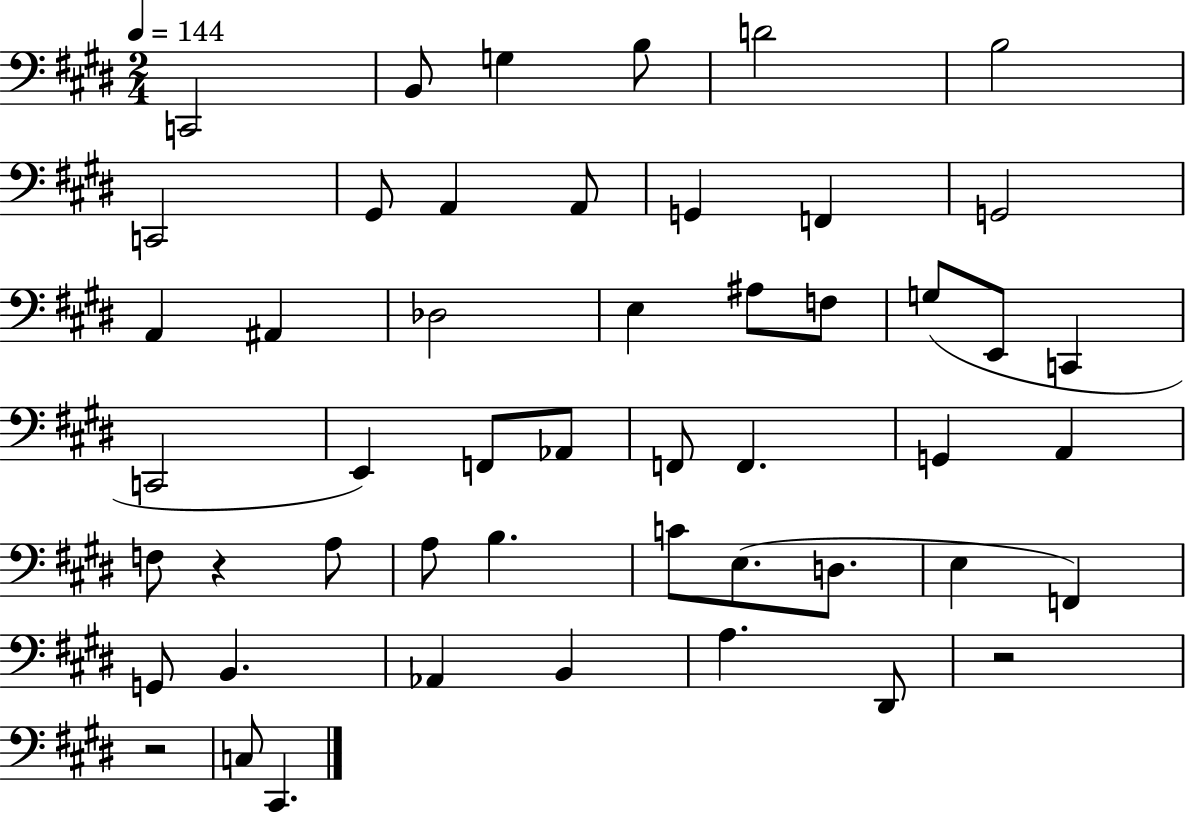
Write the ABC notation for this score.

X:1
T:
M:2/4
L:1/8
Q:1/4=144
K:E clef=bass
=C,,4 | B,, =G,2 B, | =D4 | B,4 |
=C,,4 | G,, A,,2 A,, | =G,,2 =F,,2 | =G,,4 |
A,,2 ^A,,2 | _D,4 | E,2 ^A, =F, | (=G, E,, =C,,2 |
=C,,4 | E,,2) =F,, _A,, | =F,, =F,,3 | =G,,2 A,,2 |
=F, z2 A, | A, B,3 | =C (E,3/2 =D,3/2 | E,2 =F,,2) |
=G,, B,,3 | _A,,2 B,,2 | A,3 D,, | z4 |
z4 | =C, ^C,,3 |]